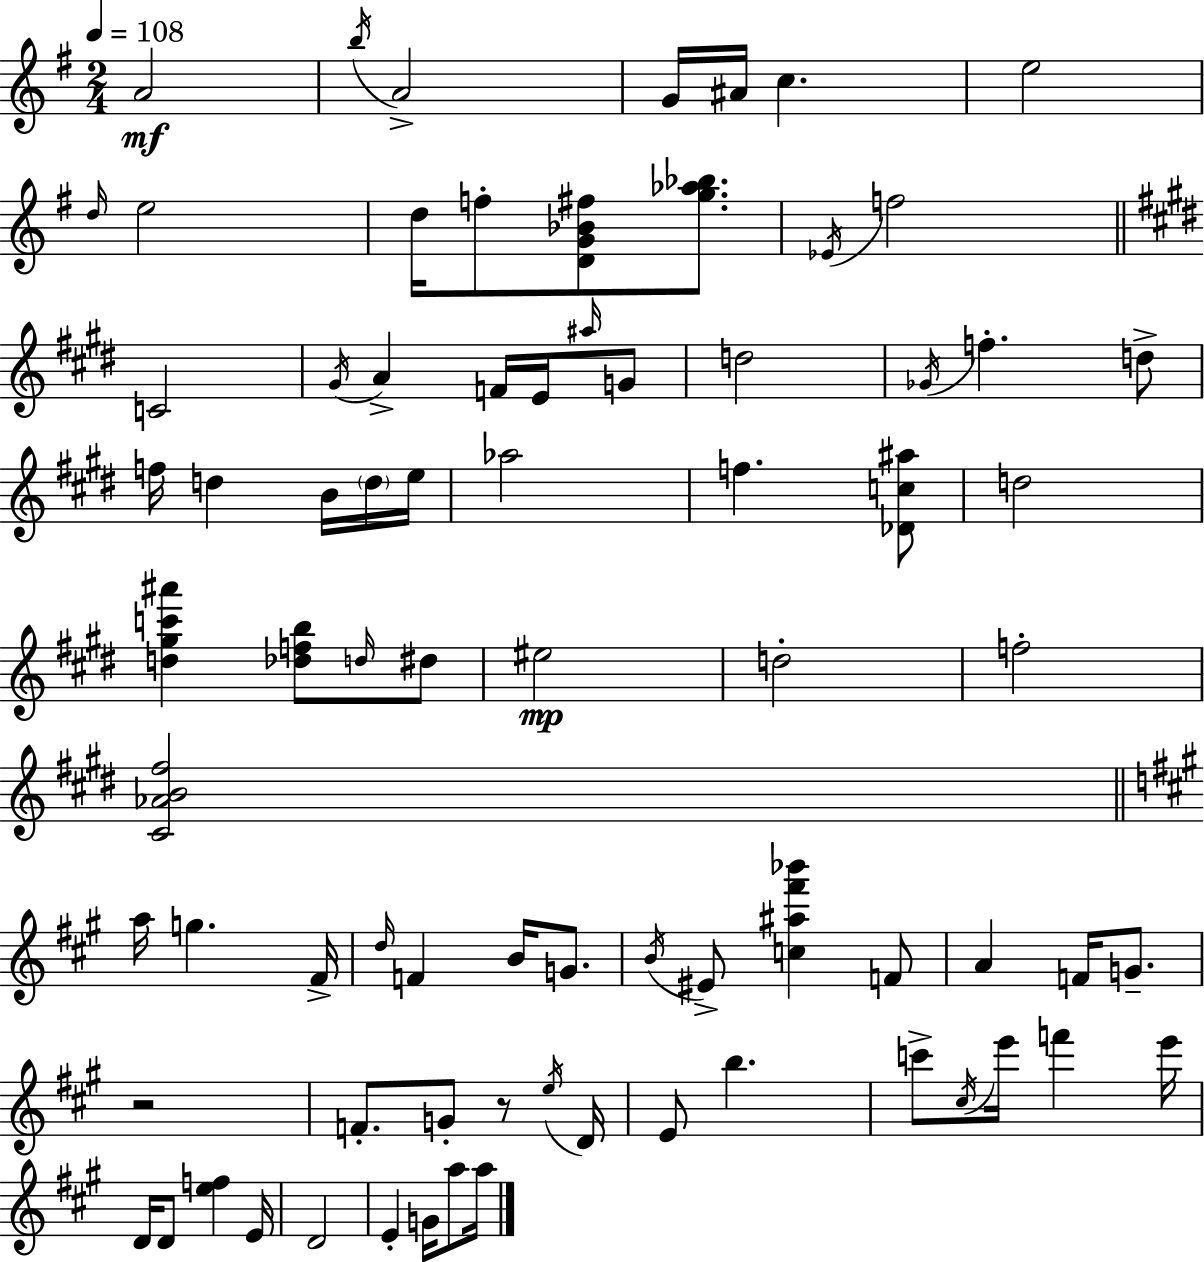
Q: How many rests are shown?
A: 2